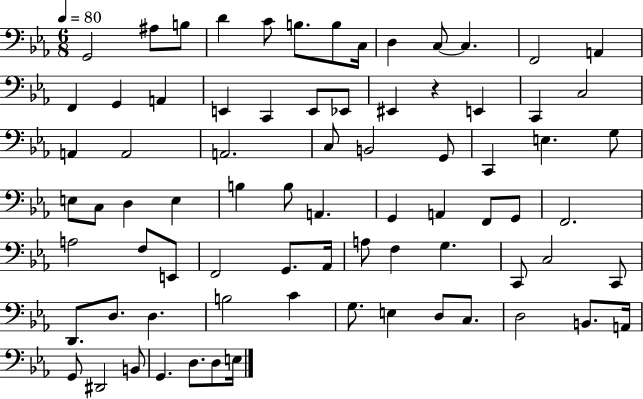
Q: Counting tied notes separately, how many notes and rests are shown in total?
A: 77